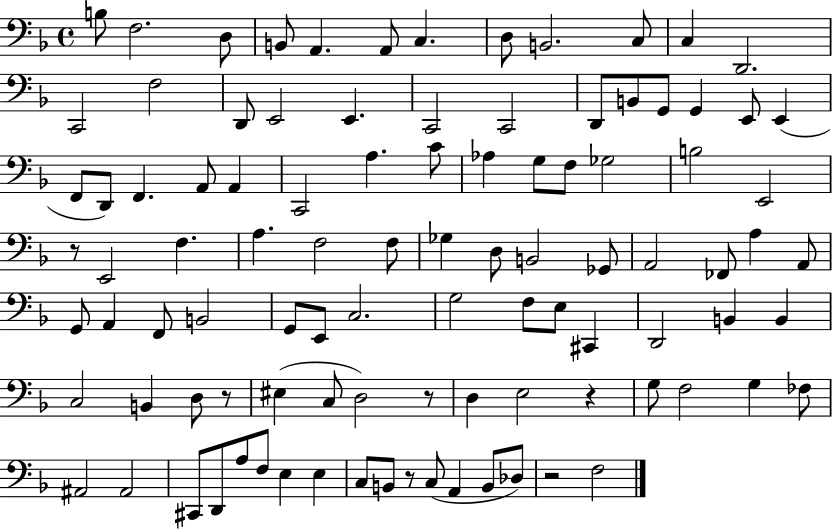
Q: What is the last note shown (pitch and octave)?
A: F3